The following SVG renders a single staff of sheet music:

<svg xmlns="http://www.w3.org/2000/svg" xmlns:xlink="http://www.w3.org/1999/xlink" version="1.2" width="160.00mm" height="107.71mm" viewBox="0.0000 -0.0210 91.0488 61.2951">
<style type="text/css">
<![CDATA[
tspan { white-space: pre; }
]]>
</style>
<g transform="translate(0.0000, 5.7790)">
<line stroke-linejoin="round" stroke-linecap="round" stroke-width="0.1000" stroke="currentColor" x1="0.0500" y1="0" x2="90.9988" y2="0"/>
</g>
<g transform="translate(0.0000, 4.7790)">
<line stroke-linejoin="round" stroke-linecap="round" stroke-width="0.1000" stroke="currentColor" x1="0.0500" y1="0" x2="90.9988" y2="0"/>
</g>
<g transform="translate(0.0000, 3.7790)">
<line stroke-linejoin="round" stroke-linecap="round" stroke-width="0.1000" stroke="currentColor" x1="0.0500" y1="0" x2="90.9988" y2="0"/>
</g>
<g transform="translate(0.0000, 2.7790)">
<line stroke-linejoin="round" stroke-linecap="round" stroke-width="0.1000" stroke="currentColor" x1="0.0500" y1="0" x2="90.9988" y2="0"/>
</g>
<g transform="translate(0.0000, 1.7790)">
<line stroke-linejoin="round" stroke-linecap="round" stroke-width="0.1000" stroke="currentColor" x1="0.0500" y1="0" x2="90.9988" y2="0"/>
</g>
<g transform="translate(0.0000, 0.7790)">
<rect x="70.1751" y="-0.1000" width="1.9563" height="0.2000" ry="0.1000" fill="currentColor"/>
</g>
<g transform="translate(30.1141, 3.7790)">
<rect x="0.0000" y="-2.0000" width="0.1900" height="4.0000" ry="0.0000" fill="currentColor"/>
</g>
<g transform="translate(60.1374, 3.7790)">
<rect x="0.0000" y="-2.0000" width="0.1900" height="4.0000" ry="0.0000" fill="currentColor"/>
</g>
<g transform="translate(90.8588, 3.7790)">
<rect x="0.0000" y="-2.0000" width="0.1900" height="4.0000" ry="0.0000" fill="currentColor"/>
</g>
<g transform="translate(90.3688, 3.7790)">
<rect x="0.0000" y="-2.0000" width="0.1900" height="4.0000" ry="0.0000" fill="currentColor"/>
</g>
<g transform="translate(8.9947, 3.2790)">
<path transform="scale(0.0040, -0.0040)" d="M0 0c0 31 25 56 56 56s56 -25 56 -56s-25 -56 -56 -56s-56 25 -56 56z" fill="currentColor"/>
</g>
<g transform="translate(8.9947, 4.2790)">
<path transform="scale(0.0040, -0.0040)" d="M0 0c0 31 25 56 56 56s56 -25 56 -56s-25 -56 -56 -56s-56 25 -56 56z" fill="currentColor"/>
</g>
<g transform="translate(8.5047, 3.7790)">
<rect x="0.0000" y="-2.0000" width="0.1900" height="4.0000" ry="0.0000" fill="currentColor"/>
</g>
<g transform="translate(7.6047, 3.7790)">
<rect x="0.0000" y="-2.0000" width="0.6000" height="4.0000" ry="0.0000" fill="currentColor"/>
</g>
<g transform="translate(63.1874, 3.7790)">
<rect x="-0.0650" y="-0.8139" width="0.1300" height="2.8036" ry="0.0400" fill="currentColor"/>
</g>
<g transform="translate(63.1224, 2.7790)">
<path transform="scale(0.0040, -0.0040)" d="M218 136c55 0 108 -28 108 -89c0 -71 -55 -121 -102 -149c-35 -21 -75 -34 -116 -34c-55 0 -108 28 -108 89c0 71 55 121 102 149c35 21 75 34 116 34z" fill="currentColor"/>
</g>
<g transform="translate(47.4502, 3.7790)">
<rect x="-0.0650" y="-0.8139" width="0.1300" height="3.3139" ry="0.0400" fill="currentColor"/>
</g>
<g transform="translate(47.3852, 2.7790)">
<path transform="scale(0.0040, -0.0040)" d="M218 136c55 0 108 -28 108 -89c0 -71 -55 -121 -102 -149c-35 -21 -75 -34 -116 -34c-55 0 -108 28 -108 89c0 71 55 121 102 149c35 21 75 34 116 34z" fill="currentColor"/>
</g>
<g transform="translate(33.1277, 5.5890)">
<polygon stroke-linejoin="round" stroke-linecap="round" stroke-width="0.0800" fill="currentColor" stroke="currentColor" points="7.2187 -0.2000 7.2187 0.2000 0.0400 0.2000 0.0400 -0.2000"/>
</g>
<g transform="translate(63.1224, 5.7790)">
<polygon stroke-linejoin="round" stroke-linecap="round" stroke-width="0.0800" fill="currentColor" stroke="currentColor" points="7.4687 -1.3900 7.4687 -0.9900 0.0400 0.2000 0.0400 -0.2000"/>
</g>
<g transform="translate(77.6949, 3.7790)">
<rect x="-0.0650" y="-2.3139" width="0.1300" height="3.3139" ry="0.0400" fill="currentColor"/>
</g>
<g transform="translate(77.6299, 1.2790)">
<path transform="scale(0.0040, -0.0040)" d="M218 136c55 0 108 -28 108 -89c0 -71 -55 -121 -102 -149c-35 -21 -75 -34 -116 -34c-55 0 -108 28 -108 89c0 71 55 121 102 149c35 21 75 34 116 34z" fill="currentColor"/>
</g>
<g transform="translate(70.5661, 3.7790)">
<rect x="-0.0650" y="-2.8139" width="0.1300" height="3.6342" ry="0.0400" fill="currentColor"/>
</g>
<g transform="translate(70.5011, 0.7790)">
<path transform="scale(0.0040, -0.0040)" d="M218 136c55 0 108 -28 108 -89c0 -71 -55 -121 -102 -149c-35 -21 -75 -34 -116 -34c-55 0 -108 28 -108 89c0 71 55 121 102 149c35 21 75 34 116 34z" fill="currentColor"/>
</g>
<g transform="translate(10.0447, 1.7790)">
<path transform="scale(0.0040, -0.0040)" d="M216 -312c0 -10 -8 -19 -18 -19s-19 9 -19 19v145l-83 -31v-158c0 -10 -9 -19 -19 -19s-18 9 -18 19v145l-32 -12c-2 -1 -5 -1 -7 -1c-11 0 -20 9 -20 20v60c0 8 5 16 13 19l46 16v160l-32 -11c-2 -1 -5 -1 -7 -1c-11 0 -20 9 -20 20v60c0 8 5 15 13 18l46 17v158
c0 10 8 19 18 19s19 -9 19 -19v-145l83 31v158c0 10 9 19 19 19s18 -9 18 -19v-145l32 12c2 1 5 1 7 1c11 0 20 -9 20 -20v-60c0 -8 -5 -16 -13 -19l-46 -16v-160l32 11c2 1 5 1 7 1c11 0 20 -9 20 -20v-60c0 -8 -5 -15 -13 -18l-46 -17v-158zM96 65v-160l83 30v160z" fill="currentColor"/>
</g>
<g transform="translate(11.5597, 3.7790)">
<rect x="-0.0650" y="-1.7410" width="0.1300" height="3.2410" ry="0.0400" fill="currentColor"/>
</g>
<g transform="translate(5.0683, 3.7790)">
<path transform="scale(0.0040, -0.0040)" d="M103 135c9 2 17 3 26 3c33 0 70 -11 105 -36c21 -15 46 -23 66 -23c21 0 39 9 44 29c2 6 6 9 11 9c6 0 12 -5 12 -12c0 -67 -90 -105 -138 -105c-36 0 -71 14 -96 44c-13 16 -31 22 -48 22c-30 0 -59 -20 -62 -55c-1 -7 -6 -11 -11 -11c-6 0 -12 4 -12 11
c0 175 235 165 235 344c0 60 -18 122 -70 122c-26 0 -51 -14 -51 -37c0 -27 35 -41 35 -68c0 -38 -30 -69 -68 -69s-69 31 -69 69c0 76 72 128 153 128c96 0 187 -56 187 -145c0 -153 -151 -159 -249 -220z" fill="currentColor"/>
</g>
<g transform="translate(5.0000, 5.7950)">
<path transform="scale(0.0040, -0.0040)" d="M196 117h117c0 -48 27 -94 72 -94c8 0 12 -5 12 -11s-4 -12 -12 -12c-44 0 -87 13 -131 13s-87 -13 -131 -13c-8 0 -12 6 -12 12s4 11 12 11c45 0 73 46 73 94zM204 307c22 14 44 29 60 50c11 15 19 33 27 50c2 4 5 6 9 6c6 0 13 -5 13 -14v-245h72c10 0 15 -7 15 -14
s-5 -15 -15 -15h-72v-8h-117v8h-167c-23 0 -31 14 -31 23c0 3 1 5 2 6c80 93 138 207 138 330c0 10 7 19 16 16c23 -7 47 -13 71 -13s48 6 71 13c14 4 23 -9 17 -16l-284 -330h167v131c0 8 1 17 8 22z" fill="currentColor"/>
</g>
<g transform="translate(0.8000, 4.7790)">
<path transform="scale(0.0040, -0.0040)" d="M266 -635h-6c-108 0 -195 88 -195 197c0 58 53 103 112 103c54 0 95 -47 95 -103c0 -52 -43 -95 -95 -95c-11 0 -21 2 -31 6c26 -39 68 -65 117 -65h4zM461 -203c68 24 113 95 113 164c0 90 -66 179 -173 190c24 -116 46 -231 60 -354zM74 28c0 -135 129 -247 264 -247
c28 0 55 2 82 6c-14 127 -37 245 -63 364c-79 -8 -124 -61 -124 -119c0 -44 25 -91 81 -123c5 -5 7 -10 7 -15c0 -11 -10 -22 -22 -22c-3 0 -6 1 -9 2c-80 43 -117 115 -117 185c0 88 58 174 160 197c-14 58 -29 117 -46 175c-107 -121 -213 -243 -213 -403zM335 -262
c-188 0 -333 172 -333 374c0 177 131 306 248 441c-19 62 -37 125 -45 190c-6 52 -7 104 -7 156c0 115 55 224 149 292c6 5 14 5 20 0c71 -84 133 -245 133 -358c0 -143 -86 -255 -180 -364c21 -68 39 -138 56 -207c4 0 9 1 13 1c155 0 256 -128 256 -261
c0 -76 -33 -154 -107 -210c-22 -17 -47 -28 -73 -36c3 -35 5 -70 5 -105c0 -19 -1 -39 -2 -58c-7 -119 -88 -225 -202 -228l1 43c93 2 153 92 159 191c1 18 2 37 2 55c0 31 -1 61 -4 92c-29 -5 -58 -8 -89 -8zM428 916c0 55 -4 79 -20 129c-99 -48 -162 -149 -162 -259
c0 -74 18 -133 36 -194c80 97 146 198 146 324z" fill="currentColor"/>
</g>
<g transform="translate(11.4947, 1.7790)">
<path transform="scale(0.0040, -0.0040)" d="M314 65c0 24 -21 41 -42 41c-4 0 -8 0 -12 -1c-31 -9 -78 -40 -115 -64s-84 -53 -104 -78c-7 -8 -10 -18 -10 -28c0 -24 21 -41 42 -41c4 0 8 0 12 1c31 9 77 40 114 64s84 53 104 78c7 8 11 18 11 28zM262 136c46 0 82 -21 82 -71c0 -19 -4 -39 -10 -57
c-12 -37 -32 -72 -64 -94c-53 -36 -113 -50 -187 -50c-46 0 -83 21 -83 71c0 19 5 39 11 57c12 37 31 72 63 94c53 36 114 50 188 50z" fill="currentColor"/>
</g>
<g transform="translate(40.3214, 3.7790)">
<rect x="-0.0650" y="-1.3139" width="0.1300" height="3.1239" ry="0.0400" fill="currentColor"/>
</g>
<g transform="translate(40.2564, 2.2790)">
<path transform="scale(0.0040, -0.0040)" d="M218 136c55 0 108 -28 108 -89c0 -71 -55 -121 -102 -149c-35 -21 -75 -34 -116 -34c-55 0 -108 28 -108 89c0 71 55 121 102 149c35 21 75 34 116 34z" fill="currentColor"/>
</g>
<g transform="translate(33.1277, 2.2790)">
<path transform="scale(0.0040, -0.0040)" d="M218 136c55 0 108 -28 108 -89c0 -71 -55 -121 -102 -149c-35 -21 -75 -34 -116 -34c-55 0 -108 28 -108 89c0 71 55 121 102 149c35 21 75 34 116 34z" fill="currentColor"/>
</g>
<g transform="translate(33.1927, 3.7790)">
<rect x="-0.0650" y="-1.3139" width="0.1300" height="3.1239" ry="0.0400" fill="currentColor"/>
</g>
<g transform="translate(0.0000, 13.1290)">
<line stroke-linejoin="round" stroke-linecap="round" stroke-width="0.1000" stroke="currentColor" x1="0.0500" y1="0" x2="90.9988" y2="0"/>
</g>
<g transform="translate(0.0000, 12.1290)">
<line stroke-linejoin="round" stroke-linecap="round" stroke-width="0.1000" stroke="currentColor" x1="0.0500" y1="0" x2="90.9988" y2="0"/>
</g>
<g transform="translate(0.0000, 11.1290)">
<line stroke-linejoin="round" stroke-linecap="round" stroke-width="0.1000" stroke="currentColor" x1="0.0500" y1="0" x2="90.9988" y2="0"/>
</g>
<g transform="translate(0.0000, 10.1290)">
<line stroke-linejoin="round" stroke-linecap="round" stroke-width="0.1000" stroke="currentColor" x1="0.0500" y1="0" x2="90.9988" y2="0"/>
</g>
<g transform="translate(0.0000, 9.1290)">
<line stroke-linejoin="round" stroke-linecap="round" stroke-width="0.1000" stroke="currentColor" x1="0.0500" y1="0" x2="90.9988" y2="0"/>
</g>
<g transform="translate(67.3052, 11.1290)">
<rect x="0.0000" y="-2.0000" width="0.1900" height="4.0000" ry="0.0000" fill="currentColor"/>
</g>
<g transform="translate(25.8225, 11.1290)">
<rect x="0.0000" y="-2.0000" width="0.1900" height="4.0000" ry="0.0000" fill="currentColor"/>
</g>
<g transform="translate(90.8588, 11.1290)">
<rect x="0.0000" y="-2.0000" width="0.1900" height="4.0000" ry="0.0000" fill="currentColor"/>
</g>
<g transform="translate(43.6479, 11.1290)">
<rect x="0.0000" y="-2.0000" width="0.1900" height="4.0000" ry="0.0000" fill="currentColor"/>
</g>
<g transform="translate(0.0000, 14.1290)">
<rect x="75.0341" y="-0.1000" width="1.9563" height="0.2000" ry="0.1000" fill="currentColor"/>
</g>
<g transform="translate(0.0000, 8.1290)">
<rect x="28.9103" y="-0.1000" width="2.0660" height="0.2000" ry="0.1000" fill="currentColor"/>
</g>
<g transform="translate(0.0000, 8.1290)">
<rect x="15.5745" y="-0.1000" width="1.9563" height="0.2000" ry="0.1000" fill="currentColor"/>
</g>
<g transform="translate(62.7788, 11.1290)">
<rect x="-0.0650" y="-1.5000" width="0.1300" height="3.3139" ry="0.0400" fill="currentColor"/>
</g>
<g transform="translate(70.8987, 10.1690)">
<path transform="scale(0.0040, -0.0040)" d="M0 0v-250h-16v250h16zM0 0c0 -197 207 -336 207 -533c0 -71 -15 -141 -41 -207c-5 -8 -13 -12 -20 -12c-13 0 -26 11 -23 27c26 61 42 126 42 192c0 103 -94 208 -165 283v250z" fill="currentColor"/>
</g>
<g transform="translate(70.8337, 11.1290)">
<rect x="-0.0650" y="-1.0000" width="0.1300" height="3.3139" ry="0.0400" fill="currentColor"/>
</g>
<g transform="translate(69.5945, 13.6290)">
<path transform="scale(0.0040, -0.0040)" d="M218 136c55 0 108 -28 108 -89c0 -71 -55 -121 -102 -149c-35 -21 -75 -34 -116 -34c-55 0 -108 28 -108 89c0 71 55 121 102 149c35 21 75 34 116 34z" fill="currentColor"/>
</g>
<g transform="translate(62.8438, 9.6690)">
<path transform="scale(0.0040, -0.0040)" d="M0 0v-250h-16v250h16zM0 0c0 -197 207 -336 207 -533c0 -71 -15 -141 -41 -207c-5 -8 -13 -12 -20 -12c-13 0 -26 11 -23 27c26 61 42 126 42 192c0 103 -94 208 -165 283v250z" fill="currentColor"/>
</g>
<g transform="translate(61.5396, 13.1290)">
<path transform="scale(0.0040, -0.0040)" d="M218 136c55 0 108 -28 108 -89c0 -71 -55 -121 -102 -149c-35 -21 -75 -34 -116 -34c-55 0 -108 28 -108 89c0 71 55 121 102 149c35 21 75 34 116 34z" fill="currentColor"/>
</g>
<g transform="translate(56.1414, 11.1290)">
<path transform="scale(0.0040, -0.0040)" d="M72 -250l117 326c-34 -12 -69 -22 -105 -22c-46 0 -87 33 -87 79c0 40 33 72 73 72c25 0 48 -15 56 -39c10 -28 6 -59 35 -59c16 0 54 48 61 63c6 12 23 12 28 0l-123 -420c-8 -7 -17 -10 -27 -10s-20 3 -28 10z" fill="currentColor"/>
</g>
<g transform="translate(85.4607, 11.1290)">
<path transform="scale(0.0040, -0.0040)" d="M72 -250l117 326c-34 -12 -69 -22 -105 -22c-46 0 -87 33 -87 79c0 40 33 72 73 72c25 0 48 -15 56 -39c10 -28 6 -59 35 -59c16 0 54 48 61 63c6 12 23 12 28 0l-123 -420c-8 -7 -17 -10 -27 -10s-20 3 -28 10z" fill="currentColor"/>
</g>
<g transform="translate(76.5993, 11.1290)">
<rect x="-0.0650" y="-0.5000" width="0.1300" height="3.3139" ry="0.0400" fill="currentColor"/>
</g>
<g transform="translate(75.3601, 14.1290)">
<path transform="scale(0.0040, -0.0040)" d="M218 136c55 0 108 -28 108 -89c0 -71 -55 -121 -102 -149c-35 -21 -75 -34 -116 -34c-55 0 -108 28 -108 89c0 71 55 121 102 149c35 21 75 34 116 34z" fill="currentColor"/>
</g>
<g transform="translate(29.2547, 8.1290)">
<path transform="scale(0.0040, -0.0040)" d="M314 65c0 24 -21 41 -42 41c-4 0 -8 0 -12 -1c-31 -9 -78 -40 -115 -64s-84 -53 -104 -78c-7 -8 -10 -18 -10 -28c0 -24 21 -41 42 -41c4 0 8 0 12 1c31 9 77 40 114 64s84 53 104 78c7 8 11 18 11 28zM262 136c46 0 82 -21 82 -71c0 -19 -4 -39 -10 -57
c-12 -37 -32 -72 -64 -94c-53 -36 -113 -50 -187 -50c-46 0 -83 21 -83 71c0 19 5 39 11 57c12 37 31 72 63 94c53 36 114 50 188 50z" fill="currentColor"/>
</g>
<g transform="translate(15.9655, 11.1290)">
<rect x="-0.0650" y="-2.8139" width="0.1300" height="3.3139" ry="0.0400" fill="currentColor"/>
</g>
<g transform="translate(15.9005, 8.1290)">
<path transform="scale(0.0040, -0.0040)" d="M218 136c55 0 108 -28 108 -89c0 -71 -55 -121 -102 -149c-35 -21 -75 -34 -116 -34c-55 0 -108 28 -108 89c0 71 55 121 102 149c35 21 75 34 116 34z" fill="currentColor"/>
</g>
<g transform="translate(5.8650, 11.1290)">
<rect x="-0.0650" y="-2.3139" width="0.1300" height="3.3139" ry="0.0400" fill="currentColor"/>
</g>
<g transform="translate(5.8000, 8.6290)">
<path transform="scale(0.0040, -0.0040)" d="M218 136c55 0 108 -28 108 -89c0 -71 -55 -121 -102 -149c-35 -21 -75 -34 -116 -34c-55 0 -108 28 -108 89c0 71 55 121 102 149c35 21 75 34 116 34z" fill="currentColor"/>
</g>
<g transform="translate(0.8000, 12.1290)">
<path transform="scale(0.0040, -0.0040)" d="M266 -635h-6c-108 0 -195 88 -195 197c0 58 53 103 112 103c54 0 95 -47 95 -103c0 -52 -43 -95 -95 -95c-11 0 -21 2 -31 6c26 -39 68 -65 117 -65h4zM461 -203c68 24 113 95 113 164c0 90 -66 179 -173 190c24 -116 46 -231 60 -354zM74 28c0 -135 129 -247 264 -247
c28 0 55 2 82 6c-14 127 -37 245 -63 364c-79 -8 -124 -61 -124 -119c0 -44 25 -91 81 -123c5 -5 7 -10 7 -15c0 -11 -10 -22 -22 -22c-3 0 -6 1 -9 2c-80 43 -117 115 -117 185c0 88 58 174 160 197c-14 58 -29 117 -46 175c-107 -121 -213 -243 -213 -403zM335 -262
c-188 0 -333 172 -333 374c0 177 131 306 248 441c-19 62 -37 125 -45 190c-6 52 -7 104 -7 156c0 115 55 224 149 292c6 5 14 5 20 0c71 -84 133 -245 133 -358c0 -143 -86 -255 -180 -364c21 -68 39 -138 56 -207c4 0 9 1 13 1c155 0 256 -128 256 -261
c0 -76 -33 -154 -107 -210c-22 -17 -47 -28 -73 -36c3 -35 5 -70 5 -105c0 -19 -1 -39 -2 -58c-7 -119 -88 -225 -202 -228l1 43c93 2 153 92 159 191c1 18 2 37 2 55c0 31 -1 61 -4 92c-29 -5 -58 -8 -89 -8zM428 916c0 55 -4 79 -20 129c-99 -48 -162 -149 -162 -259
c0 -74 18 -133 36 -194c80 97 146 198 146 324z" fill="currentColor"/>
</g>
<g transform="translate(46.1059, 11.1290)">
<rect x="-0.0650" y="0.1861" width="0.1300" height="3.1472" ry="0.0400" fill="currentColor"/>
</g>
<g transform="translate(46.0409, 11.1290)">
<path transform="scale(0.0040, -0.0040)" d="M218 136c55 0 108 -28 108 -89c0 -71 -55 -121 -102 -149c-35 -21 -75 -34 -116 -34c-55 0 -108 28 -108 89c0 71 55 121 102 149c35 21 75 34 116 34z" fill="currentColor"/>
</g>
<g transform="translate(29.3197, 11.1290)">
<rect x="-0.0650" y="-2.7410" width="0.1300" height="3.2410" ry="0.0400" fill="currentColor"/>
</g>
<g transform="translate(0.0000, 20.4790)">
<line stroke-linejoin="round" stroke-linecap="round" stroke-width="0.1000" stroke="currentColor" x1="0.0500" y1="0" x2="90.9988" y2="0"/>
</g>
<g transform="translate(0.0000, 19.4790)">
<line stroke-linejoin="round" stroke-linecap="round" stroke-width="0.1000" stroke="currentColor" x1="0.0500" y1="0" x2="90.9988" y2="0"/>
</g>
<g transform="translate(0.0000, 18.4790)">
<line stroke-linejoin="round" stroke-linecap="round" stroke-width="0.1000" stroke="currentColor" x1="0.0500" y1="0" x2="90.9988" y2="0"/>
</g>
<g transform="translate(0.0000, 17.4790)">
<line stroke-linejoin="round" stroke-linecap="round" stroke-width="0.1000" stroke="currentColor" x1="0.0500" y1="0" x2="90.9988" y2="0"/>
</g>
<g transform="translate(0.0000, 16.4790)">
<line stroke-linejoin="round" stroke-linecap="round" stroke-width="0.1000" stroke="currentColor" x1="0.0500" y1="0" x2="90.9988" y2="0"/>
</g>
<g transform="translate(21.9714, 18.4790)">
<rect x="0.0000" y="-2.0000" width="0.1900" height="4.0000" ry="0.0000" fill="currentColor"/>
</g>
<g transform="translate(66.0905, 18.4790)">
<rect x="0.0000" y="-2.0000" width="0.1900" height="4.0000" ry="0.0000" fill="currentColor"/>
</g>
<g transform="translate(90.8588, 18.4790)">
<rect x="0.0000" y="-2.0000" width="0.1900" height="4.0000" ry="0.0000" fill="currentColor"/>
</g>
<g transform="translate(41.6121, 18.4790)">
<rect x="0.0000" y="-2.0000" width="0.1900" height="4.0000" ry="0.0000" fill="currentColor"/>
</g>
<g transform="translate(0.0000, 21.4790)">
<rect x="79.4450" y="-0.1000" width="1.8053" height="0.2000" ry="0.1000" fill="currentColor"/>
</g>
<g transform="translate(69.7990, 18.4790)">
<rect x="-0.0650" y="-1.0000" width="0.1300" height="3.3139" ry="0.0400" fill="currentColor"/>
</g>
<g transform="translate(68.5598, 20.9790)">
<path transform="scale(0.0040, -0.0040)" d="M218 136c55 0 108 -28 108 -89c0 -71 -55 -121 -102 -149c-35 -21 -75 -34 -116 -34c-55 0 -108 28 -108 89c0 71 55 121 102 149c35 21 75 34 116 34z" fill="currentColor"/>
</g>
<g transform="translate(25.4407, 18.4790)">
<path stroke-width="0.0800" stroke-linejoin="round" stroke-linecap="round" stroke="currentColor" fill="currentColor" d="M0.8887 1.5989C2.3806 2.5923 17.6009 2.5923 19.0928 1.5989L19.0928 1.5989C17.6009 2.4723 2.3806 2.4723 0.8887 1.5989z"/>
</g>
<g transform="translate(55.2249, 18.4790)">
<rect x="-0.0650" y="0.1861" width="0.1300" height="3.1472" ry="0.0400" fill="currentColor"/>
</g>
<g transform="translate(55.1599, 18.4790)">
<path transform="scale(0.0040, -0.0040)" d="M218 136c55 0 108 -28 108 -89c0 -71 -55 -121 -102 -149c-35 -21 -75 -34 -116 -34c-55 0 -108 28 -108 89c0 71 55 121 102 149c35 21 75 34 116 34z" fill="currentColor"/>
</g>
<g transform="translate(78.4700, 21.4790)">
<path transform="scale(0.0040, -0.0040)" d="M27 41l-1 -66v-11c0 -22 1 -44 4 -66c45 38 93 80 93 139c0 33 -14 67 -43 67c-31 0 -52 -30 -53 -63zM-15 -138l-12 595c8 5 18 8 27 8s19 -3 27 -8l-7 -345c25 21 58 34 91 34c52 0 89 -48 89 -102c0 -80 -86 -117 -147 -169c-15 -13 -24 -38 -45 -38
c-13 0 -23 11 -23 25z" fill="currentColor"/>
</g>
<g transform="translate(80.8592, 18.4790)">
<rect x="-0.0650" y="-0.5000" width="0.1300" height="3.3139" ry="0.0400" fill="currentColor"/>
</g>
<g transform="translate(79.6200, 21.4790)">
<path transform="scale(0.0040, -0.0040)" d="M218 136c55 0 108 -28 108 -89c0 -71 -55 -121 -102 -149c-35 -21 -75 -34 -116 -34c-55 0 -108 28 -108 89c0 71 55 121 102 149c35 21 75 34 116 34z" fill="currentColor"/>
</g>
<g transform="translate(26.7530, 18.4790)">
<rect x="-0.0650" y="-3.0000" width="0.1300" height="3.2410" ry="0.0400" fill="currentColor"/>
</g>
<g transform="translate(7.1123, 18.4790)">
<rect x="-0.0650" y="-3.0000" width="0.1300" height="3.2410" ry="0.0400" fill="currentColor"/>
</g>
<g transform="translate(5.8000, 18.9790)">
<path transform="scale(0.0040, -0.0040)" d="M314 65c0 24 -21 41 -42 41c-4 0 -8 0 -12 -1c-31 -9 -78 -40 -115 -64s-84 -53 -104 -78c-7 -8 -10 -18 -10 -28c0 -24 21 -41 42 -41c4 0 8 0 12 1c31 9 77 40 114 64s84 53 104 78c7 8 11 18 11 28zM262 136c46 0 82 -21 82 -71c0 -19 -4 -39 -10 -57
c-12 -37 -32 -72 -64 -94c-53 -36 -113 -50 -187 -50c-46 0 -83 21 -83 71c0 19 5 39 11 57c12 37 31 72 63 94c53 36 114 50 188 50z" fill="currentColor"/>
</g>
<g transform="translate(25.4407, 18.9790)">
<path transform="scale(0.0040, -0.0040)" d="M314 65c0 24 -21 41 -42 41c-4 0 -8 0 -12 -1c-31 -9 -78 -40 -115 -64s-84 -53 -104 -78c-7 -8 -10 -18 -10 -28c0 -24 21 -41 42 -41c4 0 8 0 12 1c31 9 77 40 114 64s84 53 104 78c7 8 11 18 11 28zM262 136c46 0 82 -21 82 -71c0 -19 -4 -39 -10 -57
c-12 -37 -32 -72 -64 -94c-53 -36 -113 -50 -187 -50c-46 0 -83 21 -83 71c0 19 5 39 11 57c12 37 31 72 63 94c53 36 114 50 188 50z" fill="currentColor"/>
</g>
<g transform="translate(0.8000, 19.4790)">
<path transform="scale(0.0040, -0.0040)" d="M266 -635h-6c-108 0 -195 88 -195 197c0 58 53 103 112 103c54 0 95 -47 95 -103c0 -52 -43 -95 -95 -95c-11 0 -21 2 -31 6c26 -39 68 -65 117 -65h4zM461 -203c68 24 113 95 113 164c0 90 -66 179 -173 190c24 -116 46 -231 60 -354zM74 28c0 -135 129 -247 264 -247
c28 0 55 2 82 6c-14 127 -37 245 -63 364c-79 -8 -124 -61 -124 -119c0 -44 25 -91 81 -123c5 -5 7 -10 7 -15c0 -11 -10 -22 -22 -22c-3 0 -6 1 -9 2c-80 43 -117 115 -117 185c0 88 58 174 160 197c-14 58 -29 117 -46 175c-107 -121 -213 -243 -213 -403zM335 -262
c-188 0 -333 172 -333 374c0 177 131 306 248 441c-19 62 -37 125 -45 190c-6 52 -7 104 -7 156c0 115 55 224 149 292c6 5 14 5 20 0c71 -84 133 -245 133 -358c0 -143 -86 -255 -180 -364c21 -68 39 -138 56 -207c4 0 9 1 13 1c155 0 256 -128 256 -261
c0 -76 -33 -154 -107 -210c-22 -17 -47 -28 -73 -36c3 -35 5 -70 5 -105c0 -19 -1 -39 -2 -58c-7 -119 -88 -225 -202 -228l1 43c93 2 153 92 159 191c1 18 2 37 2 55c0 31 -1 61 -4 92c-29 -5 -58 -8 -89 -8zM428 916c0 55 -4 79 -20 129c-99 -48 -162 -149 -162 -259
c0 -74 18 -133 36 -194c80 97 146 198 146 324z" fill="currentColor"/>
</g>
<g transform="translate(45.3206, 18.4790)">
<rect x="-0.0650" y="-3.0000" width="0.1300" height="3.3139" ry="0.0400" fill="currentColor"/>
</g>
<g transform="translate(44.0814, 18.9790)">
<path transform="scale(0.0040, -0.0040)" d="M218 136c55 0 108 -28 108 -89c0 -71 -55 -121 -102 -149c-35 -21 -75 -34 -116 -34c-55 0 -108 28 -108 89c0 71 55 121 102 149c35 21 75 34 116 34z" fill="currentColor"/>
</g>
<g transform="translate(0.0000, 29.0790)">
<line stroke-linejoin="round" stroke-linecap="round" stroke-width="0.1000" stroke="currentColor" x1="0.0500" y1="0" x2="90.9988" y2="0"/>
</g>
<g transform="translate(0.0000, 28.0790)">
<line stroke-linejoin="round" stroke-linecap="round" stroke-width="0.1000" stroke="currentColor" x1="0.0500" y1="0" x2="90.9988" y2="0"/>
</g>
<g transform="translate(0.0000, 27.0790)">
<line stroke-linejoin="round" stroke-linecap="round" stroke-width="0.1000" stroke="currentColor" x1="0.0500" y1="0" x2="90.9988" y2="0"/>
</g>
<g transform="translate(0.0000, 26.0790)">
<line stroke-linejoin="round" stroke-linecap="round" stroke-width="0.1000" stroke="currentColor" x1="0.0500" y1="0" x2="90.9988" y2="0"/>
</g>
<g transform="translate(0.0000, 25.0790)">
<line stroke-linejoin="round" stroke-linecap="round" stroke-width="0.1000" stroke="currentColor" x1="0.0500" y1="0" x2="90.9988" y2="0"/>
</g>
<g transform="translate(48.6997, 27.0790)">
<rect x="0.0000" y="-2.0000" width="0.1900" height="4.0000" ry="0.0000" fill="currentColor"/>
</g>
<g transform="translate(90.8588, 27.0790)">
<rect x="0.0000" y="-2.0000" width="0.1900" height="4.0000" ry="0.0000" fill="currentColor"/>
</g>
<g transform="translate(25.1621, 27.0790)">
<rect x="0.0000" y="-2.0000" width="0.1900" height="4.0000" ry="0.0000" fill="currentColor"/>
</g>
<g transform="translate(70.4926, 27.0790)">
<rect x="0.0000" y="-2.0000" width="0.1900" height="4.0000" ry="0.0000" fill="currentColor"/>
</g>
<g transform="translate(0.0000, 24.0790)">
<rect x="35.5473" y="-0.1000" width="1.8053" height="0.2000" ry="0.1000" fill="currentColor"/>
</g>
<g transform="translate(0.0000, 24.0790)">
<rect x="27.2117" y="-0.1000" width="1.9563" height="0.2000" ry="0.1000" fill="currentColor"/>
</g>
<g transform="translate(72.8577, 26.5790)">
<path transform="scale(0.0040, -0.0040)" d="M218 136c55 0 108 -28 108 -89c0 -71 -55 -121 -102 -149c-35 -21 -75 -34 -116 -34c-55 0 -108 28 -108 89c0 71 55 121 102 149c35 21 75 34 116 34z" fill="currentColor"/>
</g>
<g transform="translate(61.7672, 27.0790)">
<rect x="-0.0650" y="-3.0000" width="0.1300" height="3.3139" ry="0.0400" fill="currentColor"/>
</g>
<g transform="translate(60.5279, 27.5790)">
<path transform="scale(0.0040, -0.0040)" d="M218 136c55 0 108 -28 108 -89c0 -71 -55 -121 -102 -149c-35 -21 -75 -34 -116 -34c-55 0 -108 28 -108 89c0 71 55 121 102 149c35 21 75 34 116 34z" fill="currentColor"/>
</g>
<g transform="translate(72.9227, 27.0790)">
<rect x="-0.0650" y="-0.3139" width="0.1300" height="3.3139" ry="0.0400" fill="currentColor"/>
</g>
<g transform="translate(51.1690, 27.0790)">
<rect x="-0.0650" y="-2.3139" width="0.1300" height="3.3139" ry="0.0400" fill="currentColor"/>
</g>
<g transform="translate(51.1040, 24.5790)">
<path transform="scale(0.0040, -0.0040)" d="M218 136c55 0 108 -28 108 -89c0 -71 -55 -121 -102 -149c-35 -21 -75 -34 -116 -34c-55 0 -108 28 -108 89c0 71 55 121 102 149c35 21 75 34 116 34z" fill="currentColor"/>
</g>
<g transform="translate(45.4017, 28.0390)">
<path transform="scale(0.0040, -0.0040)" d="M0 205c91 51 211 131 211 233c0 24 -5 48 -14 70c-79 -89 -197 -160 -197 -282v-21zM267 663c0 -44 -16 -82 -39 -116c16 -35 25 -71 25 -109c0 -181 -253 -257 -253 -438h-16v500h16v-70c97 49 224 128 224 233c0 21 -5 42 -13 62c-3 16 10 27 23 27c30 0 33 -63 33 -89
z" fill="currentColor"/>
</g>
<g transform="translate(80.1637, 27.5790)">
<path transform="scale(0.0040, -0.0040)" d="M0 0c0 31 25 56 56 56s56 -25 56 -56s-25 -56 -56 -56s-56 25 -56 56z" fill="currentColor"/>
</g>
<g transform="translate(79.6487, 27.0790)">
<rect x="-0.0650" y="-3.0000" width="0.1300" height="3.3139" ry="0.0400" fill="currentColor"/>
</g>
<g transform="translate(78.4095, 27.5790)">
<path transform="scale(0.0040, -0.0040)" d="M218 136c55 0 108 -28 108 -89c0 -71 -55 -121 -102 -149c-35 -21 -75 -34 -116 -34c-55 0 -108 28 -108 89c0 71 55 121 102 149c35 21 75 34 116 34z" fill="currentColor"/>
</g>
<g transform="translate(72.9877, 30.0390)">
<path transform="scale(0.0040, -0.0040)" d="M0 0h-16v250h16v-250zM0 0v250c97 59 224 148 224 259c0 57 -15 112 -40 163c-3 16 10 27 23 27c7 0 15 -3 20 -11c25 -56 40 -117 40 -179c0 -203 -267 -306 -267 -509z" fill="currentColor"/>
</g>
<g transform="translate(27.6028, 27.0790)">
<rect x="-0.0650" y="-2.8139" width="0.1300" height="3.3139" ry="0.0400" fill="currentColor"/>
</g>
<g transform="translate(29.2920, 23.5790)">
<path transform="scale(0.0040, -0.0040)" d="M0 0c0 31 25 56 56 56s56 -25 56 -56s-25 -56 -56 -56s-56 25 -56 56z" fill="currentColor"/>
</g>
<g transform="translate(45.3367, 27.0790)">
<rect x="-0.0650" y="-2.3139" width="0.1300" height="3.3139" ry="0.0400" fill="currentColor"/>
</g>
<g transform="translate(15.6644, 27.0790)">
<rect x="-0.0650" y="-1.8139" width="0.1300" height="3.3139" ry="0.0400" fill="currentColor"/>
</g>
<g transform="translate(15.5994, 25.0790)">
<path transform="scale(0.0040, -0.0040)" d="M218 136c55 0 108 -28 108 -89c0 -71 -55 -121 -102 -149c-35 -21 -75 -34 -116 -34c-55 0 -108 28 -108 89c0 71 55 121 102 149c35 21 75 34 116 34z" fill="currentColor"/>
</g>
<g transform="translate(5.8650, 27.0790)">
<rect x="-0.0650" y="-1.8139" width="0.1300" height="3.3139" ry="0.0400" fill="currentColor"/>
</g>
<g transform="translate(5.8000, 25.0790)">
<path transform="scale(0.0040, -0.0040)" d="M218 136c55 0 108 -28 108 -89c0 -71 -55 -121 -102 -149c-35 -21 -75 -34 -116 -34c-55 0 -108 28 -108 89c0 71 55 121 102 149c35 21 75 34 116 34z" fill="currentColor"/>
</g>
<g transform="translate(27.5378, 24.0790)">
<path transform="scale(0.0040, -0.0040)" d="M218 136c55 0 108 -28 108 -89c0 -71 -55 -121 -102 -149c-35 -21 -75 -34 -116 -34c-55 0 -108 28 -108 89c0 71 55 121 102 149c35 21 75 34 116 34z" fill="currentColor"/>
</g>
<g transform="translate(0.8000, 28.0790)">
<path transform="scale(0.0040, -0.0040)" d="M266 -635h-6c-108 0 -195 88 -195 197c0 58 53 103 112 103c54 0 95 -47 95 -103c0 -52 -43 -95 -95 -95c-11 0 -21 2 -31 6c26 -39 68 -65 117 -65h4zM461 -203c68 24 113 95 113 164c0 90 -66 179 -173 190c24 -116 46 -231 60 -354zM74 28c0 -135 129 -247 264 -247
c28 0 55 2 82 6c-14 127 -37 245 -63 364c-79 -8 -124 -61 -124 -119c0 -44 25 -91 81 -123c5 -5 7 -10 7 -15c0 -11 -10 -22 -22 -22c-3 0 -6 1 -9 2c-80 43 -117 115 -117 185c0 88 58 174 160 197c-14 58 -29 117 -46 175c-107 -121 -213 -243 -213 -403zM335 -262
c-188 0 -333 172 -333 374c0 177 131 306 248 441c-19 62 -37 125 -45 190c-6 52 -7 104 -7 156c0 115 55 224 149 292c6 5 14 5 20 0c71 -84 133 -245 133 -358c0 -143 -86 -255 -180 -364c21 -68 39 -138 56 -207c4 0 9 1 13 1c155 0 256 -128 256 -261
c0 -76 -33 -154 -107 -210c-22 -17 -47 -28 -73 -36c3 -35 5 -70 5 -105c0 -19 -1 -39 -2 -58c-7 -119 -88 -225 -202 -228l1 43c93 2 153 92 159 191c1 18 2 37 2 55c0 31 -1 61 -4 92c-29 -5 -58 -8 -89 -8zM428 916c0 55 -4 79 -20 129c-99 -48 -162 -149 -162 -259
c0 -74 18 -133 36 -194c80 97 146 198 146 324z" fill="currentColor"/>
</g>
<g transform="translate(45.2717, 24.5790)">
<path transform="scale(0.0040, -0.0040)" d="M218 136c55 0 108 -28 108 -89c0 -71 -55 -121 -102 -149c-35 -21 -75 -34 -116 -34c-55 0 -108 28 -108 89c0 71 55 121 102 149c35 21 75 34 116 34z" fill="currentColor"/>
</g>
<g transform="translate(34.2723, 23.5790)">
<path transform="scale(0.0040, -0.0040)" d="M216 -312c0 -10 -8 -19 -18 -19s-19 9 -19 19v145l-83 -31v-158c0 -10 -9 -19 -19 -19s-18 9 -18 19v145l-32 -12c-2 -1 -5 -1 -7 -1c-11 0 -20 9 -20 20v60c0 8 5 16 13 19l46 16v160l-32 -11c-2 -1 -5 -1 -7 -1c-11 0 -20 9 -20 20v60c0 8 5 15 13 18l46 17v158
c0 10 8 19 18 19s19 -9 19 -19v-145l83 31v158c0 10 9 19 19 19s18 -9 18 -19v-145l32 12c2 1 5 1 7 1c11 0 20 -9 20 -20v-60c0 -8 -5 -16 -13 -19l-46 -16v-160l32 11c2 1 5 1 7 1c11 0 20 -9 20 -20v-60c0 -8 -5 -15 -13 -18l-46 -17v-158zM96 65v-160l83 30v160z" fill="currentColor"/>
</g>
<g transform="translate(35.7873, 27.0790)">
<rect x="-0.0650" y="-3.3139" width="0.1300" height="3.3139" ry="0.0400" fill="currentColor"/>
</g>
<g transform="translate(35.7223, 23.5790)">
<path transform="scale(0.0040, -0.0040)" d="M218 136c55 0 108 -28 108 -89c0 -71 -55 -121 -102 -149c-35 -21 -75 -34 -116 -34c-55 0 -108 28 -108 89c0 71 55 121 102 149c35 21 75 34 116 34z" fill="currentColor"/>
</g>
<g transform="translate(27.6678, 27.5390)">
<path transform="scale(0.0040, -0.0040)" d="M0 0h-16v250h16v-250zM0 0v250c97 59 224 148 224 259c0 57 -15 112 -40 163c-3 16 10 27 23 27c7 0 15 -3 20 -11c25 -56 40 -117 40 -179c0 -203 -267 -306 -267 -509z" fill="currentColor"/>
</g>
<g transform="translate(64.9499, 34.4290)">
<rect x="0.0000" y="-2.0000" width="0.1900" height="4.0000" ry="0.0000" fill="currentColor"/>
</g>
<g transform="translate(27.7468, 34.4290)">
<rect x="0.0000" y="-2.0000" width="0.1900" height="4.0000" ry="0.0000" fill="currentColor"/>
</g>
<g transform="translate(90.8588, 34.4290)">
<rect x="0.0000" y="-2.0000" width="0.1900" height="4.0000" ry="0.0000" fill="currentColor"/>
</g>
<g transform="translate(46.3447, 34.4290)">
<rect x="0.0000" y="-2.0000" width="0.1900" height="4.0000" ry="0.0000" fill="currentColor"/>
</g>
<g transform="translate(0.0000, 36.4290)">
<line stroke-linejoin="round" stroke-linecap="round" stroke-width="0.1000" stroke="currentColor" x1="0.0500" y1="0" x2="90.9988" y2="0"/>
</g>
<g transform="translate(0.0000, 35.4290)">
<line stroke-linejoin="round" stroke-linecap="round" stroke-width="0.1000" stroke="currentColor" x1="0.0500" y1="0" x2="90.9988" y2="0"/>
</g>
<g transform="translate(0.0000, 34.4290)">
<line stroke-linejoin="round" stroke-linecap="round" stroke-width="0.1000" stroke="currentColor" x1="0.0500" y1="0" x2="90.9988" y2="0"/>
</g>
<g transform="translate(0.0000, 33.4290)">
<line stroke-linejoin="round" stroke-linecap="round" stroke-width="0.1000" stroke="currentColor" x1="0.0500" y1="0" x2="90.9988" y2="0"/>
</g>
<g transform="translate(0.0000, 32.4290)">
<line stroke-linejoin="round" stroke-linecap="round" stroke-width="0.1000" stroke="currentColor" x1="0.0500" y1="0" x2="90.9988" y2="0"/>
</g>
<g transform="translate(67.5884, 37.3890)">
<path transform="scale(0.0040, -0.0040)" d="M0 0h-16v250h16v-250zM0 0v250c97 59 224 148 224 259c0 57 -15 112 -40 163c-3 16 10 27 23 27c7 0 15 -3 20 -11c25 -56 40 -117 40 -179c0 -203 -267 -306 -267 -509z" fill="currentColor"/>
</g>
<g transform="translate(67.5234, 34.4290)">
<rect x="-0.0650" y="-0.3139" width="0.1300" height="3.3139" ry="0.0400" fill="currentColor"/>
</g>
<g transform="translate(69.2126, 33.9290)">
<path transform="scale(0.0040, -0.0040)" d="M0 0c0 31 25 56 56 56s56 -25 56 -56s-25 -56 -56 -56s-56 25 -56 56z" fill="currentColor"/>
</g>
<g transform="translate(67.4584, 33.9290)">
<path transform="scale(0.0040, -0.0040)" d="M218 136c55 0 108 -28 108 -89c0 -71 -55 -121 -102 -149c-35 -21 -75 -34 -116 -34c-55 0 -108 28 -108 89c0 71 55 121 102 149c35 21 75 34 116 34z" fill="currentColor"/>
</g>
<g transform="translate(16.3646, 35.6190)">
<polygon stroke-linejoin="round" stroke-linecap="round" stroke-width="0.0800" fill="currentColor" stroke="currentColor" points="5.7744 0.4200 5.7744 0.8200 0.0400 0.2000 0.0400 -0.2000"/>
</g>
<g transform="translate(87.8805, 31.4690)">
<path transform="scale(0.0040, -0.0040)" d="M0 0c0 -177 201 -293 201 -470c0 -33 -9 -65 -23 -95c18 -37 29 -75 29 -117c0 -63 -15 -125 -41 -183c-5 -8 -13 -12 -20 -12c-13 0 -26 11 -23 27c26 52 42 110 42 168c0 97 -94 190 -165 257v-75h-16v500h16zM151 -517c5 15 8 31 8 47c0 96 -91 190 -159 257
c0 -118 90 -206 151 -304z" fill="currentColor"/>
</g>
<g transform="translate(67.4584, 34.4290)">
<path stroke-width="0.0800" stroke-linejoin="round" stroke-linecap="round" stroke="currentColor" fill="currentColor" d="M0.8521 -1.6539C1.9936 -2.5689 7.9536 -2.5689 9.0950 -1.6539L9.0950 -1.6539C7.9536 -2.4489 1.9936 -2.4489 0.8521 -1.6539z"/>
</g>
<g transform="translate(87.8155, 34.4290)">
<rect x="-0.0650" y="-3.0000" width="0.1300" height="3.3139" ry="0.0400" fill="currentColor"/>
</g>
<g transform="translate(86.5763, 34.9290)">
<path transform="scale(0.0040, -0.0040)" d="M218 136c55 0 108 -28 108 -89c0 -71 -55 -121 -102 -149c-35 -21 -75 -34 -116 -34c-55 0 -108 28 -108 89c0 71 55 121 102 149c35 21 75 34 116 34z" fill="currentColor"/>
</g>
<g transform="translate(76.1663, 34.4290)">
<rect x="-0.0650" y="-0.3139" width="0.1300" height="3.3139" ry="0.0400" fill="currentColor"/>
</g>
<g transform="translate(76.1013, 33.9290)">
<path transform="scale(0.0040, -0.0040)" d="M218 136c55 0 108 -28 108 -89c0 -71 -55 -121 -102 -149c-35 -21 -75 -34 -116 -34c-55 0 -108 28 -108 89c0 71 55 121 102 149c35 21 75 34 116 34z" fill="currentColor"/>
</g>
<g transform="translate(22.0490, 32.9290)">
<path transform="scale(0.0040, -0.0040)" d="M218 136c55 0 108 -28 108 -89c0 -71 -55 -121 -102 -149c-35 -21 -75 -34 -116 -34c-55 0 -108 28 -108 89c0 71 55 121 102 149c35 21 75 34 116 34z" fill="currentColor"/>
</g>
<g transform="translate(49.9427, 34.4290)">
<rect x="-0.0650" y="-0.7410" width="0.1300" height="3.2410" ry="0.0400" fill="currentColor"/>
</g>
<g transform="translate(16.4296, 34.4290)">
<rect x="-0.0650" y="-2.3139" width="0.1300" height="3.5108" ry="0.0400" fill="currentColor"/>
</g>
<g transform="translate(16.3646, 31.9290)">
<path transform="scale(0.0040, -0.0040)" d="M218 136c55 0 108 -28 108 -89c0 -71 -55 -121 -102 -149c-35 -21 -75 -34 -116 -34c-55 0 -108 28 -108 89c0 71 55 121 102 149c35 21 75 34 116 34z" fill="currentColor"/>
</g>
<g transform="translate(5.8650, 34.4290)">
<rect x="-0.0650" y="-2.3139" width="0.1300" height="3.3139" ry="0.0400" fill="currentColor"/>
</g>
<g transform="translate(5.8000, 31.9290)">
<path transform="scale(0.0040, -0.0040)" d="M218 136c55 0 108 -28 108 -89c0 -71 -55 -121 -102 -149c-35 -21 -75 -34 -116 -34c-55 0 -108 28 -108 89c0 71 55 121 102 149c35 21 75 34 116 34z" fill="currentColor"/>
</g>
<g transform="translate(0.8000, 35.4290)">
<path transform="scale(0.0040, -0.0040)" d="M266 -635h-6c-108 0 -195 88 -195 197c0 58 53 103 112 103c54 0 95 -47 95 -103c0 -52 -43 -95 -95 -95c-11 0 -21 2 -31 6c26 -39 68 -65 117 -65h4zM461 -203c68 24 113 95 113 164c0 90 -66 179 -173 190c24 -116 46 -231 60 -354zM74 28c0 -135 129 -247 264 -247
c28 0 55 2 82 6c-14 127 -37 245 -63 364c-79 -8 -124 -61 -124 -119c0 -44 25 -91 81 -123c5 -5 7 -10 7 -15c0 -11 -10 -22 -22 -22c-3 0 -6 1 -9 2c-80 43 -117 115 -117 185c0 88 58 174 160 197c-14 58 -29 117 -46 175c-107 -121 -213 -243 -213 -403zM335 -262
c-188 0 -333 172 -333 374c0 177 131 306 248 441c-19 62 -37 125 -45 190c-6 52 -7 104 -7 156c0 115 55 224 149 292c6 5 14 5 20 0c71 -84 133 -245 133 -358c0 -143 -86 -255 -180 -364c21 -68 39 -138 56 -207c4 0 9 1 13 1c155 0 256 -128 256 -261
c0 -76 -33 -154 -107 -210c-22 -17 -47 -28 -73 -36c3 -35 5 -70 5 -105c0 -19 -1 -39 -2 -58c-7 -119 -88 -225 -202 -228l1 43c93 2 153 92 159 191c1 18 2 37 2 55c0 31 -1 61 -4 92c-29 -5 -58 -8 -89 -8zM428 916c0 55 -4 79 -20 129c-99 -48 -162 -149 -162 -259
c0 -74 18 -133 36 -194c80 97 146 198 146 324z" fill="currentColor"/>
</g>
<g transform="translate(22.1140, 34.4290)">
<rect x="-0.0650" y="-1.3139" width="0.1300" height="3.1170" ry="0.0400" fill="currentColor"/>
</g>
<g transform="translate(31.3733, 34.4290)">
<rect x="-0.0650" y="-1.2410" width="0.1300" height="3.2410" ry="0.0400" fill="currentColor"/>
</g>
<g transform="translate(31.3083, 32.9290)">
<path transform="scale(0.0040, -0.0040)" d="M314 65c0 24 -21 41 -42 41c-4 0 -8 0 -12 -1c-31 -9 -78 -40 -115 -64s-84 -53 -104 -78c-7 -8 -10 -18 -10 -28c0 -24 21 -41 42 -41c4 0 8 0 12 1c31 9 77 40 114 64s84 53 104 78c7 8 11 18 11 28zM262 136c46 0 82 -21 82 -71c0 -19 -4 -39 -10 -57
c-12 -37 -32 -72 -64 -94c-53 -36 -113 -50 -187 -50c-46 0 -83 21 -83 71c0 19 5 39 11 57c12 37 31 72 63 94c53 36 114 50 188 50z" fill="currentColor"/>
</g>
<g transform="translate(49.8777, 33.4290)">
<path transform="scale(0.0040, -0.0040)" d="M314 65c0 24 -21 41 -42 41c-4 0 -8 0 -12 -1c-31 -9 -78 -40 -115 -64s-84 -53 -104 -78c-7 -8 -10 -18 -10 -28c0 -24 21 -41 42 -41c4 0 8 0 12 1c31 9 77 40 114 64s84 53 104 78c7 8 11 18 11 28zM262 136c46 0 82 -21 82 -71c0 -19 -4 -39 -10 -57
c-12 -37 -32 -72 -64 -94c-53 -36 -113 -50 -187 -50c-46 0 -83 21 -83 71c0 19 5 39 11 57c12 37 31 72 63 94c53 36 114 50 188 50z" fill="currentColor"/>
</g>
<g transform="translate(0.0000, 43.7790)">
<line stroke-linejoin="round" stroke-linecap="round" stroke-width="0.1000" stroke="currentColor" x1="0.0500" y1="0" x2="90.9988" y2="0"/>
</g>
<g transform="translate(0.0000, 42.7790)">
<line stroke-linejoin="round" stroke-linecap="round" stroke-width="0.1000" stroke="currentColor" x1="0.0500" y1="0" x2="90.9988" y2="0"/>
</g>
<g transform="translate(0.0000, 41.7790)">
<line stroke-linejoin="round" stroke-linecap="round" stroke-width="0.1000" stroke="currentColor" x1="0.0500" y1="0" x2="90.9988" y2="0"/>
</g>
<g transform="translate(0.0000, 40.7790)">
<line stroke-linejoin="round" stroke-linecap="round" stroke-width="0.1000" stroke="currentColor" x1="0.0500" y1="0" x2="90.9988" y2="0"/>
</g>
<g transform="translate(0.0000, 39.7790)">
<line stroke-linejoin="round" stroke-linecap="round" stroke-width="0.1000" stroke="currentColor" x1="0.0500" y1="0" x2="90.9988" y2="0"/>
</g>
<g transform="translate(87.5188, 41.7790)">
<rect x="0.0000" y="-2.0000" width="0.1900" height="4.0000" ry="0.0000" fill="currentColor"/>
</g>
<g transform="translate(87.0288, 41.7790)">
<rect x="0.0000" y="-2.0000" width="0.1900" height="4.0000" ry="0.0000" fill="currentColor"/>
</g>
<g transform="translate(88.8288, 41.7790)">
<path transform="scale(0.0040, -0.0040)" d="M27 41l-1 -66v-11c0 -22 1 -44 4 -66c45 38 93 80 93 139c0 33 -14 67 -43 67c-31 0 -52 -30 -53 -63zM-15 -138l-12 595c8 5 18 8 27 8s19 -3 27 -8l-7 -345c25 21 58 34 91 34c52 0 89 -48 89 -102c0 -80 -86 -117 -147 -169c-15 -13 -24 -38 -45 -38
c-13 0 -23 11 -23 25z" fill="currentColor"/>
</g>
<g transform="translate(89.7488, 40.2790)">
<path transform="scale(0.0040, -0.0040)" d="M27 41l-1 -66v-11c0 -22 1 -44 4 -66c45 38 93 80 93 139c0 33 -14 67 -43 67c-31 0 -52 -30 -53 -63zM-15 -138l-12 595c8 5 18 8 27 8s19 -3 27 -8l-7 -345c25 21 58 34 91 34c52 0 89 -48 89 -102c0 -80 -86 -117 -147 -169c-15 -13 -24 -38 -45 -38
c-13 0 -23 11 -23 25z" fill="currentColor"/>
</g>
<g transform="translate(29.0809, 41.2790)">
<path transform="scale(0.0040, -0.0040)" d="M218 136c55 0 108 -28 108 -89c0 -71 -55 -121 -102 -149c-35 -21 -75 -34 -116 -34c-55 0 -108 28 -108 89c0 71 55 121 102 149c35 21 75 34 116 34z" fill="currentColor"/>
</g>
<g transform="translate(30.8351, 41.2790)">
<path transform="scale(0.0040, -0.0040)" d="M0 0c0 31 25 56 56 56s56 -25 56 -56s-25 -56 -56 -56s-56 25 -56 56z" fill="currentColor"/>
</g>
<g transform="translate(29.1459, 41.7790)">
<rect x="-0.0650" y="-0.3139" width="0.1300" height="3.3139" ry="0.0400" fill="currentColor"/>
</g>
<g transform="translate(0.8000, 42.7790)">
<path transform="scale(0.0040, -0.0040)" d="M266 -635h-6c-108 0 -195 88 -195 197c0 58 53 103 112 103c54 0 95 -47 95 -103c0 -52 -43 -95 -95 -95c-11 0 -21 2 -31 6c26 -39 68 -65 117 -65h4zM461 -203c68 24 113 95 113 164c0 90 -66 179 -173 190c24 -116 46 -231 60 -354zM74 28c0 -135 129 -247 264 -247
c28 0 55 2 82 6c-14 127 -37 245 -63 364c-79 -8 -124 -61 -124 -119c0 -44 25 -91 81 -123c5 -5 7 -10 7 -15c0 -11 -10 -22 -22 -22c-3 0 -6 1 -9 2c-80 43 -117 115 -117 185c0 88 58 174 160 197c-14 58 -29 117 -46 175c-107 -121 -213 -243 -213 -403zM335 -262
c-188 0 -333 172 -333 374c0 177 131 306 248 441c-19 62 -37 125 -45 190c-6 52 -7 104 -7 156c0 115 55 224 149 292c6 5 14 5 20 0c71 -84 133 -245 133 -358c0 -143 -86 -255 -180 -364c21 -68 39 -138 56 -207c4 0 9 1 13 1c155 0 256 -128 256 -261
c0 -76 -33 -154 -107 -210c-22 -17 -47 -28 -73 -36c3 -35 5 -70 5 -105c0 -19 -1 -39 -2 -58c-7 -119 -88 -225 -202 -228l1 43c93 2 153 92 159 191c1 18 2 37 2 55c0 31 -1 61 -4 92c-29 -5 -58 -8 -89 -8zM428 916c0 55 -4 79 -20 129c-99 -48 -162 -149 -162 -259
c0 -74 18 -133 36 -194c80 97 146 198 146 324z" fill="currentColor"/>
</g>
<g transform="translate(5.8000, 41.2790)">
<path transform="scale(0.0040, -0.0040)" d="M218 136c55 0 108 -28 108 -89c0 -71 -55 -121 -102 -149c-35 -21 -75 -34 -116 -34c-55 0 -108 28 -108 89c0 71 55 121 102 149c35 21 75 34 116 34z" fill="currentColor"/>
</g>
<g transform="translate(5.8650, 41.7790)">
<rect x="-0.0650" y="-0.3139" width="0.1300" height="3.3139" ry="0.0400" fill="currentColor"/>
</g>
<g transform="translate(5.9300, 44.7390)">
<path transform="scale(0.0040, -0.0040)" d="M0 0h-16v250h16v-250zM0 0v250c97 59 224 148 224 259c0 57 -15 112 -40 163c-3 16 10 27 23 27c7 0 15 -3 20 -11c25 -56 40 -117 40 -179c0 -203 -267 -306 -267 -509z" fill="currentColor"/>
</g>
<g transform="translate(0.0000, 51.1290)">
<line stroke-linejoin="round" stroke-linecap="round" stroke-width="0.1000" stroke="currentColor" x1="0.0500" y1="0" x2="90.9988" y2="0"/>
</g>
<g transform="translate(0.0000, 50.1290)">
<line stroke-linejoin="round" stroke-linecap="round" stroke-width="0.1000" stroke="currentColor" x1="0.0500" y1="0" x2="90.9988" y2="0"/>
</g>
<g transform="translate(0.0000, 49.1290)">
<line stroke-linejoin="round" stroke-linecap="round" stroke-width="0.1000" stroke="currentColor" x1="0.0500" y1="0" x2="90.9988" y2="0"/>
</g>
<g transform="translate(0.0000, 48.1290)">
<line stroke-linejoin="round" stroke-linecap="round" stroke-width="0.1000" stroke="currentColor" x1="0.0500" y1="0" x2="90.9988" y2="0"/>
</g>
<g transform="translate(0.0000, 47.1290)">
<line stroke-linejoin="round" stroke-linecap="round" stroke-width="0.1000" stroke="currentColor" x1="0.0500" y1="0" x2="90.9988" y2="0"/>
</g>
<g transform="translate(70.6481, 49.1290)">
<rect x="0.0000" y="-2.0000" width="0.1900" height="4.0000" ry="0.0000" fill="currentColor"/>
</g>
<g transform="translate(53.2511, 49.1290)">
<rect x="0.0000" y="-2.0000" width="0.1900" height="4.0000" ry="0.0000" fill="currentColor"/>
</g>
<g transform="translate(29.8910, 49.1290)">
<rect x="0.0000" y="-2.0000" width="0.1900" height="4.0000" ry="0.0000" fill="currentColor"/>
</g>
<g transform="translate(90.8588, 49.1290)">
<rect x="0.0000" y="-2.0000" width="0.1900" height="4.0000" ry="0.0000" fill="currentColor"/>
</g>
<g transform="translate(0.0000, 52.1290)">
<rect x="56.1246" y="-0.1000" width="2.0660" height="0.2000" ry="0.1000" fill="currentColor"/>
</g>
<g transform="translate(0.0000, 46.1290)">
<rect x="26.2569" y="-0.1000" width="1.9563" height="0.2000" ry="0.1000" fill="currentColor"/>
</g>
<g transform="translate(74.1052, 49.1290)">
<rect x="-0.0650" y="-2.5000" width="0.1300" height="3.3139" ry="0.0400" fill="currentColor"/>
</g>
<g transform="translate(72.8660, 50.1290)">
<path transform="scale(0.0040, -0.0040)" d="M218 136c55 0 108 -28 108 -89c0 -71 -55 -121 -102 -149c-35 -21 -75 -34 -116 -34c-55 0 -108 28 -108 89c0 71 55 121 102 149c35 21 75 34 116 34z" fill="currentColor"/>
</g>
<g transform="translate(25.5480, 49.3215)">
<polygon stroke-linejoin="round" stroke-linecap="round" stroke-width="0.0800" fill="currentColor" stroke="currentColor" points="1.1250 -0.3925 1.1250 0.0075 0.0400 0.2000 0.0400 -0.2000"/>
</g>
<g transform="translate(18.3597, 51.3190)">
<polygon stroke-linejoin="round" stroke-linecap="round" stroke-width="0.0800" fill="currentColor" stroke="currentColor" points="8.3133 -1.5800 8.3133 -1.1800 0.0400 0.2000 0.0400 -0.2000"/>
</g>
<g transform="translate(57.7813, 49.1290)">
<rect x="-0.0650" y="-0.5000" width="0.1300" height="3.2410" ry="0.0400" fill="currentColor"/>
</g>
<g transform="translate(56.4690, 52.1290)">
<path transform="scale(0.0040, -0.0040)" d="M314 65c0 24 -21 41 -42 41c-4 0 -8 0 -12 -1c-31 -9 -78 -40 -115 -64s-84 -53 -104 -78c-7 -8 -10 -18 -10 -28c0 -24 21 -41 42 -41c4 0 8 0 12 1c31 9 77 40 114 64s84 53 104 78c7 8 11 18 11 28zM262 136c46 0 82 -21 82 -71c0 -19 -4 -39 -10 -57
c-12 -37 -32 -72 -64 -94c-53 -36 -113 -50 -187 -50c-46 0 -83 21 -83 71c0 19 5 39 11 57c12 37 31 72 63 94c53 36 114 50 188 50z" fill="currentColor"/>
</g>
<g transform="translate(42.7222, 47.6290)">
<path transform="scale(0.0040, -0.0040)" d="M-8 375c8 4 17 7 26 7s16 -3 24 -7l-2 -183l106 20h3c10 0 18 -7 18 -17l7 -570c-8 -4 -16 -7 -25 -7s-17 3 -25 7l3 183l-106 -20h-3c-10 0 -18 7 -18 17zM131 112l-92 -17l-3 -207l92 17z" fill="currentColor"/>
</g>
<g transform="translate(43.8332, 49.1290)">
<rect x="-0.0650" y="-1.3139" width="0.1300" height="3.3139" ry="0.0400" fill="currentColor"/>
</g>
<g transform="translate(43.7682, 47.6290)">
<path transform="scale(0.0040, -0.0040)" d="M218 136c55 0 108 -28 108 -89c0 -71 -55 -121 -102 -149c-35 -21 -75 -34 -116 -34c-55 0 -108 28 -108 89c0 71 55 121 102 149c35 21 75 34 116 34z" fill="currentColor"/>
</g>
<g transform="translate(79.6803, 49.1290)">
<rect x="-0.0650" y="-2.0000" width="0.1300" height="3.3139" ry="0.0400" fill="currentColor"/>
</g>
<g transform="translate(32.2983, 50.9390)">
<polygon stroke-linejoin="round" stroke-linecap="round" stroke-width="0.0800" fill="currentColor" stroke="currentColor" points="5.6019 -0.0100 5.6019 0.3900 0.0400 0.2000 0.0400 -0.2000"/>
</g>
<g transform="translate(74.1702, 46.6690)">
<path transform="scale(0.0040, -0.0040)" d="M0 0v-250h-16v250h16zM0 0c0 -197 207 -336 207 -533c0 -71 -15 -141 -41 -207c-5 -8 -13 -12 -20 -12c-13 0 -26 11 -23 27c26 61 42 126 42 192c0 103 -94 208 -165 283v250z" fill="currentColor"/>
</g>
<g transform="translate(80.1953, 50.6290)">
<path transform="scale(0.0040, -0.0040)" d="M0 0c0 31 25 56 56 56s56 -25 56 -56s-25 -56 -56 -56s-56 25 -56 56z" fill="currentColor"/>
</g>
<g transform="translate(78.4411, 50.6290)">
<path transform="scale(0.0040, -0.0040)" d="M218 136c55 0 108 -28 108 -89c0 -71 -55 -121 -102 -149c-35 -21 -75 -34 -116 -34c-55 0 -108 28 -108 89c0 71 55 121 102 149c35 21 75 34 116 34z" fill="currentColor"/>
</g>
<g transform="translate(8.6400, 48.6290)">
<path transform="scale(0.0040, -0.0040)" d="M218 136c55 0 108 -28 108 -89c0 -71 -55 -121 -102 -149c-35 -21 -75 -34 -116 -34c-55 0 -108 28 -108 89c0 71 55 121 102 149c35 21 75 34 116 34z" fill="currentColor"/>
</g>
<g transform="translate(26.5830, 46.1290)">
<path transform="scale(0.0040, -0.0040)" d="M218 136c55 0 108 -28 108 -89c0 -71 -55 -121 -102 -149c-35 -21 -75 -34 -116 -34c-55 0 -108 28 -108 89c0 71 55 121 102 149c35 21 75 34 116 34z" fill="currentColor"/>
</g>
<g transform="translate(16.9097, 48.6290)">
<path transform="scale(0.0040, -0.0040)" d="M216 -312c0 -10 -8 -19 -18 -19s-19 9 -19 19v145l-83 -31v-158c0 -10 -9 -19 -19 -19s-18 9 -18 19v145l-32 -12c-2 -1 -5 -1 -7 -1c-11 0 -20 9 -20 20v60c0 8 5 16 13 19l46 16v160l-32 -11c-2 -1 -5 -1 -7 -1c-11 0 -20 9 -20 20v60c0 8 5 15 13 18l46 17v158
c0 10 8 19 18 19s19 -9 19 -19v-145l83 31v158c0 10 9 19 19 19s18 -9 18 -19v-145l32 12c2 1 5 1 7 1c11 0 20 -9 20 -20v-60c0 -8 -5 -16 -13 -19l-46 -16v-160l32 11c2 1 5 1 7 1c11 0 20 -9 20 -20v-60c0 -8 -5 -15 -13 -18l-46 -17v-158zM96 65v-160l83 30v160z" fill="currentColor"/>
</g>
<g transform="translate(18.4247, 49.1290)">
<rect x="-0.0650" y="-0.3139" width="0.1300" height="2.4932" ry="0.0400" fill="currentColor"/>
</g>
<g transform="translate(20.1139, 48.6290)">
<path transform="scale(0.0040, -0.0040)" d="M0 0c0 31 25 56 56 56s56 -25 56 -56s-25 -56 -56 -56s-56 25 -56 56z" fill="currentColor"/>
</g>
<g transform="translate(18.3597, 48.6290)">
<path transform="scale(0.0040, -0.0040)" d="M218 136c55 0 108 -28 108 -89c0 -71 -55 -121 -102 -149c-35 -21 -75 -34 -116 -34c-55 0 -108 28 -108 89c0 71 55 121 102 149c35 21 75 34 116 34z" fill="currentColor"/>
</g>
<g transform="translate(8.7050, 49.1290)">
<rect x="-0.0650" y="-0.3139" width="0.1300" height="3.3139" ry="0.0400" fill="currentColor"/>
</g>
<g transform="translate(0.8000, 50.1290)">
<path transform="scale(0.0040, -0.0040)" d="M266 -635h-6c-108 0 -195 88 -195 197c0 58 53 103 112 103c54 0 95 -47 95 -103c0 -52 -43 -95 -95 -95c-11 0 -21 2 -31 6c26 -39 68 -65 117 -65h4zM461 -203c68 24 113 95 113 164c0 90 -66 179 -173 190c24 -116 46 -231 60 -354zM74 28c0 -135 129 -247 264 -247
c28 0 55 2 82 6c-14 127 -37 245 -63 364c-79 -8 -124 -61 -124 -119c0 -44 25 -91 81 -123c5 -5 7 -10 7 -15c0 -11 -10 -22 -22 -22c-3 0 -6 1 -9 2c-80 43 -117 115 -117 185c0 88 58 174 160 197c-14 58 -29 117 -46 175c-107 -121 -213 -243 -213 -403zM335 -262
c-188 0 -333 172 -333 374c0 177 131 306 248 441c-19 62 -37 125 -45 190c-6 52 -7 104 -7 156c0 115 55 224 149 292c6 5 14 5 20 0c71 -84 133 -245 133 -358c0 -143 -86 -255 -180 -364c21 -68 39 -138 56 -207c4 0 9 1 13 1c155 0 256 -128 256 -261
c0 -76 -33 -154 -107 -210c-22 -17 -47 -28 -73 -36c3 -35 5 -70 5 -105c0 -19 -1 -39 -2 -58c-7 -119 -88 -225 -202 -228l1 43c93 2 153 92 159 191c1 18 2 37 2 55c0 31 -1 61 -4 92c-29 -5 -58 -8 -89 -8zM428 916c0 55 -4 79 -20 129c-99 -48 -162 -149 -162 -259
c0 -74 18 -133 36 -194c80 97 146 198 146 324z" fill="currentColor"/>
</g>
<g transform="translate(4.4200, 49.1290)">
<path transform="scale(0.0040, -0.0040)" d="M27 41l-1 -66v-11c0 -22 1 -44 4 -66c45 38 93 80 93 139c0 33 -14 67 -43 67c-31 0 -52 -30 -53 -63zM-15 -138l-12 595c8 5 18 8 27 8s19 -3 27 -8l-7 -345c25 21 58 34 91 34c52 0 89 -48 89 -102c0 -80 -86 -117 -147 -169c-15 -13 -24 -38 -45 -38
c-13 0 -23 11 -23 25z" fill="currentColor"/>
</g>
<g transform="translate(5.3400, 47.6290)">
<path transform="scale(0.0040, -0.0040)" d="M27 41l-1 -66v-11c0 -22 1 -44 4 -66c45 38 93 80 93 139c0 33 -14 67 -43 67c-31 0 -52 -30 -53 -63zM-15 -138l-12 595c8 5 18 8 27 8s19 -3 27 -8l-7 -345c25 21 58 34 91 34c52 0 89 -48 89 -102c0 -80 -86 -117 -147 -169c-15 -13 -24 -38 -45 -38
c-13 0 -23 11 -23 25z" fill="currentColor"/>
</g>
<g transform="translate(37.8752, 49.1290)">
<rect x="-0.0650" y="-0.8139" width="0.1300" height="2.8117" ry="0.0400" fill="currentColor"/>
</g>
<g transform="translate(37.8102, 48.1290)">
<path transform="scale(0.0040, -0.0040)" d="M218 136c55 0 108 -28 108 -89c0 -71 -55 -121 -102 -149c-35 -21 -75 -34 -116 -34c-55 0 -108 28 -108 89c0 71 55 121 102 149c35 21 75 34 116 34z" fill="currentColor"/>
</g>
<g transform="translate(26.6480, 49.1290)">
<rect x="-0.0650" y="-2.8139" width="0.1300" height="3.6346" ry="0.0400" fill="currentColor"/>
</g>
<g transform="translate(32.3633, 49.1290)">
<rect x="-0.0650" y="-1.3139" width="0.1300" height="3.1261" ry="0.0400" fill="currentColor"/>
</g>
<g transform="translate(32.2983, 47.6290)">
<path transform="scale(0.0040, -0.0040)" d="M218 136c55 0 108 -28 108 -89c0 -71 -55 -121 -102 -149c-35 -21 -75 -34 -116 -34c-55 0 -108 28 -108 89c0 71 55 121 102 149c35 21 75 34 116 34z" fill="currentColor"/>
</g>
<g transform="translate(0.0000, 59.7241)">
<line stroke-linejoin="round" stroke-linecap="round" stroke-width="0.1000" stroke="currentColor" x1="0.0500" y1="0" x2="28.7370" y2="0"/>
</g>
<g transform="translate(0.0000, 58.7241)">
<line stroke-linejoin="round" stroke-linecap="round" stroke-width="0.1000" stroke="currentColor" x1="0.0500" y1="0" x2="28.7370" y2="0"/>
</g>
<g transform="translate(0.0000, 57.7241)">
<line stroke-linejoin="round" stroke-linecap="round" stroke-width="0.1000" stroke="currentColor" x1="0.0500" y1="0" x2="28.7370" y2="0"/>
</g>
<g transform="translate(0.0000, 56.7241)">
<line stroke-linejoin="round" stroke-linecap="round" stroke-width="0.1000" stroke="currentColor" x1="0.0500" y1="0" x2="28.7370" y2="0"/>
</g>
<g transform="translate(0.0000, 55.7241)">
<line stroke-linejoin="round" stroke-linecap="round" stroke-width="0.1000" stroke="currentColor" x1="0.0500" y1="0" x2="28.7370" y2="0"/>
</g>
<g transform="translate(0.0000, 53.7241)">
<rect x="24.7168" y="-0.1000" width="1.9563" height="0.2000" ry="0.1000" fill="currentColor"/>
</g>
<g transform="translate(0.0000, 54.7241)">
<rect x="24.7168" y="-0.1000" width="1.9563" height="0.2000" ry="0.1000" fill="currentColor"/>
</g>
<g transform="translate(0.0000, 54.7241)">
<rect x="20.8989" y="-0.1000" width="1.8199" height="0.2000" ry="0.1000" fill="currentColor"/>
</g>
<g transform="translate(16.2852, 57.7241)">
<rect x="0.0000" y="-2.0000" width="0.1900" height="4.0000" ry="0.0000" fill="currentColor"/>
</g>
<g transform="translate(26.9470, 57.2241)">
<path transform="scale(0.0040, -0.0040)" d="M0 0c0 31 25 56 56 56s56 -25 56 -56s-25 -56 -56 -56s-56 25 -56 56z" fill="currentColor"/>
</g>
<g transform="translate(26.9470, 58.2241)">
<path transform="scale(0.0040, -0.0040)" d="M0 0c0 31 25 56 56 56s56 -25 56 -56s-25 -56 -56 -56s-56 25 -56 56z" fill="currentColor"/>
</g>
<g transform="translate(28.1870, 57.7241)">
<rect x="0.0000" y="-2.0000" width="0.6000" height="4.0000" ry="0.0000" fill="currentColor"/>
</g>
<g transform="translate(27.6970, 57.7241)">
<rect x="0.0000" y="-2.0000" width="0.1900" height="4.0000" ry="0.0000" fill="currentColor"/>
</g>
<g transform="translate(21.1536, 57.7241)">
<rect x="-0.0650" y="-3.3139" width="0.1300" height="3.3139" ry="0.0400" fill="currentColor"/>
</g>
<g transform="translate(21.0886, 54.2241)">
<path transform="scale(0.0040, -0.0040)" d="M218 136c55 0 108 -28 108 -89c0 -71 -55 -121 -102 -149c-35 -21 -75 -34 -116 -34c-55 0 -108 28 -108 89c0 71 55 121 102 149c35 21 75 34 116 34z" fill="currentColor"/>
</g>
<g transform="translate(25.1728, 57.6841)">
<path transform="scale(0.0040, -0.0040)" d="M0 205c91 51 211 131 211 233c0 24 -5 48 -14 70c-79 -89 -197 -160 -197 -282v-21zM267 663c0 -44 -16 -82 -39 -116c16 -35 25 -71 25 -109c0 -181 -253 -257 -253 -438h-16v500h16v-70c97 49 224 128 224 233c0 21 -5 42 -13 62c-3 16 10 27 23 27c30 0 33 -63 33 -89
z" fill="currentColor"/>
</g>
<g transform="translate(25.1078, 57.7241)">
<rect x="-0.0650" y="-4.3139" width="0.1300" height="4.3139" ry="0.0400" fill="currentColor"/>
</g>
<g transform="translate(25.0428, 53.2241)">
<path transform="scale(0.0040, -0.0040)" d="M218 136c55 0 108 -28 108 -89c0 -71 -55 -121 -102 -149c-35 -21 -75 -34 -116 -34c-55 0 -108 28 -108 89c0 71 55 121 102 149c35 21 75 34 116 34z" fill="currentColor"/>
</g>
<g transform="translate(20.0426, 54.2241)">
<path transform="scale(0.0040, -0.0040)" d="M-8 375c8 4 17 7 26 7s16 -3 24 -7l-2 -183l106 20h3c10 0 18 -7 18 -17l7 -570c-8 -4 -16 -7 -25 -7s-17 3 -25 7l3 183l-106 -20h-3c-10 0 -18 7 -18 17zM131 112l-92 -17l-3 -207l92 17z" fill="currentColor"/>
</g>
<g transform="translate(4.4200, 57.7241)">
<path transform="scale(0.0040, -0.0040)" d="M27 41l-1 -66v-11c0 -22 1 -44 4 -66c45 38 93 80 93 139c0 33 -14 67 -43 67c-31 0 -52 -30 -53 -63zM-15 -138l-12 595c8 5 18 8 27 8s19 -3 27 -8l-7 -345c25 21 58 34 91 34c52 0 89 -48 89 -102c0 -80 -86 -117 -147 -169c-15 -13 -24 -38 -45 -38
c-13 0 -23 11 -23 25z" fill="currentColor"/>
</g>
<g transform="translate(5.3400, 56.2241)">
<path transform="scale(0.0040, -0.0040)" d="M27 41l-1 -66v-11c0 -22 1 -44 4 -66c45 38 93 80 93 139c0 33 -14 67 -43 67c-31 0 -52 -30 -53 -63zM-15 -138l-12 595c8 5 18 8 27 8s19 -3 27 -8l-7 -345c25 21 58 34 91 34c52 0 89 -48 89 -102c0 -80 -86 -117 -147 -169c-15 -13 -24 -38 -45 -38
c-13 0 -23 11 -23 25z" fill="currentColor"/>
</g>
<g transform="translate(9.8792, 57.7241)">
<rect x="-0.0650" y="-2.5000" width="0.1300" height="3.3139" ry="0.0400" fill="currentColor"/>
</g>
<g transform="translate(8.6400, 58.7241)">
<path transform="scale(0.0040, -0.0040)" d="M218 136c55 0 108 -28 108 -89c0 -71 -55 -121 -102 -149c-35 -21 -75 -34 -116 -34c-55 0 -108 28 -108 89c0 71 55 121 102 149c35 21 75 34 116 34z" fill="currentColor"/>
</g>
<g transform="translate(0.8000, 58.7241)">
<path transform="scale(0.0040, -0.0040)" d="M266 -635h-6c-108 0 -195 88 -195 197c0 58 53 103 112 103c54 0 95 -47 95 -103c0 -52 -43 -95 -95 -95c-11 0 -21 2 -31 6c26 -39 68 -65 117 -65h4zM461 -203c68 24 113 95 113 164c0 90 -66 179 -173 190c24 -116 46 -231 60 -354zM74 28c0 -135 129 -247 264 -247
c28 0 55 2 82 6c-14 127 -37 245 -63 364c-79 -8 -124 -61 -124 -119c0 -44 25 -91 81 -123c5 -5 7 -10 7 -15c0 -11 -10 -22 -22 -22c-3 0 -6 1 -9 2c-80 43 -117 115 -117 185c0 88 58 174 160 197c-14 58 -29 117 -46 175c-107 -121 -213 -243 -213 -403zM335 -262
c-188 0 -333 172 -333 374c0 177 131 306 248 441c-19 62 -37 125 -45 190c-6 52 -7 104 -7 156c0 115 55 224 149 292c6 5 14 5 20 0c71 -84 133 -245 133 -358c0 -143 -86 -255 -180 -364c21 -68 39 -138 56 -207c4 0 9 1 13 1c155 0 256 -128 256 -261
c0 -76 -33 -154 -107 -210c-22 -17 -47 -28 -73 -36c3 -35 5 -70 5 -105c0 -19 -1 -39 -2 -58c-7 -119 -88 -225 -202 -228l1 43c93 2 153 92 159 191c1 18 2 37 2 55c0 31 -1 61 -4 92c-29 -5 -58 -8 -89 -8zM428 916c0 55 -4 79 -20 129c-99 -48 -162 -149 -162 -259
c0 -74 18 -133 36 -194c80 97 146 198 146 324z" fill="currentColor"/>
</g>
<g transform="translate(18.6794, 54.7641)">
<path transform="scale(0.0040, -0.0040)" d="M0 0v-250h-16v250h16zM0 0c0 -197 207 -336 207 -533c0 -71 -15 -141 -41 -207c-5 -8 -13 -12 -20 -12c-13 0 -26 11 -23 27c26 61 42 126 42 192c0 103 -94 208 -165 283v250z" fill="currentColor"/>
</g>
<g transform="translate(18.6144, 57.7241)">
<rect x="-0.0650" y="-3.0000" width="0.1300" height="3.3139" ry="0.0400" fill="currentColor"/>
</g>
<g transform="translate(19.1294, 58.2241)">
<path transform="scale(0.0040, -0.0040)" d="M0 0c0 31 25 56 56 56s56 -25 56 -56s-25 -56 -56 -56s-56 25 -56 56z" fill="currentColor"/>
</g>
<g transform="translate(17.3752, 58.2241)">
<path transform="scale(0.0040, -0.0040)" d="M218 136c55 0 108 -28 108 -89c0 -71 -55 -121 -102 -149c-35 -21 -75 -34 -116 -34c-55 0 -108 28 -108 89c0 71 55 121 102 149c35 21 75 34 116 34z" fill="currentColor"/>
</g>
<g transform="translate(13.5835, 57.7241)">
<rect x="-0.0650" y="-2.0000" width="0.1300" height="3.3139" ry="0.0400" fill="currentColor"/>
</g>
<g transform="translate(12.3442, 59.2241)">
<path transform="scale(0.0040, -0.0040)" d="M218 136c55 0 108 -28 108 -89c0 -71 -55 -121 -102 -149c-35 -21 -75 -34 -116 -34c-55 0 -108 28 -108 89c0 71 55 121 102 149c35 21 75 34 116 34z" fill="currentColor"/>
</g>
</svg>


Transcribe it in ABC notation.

X:1
T:
M:2/4
L:1/8
K:C
|: ^f4 | e e d2 | d a g2 ||
K:C
g2 a2 | a4 | B2 z E | D C2 z |
A4 | A4- | A2 B2 | D2 _C2 |
f2 f2 | a3/2 ^b2 g/2 | g2 A2 | c A3 |
g2 g e | e4 | d4 | c3/2- c2 A/2 |
c c3 ||
K:Gm
c2 ^c3/2 a/2 | e d =e2 | C4 | G F3 |
G2 F2 | A3/2 =b2 d'/2 :|